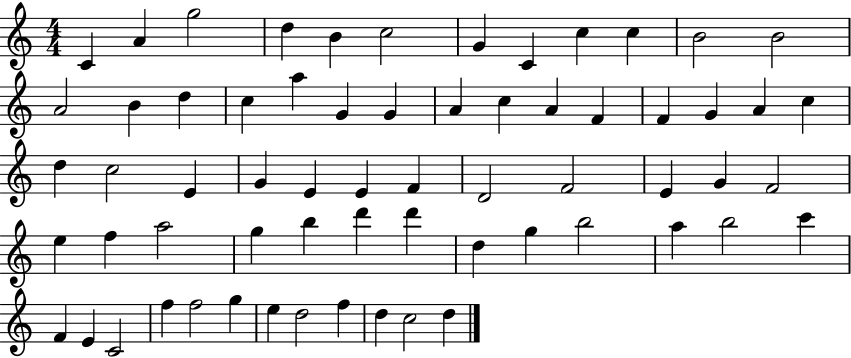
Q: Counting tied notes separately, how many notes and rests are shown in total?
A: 64